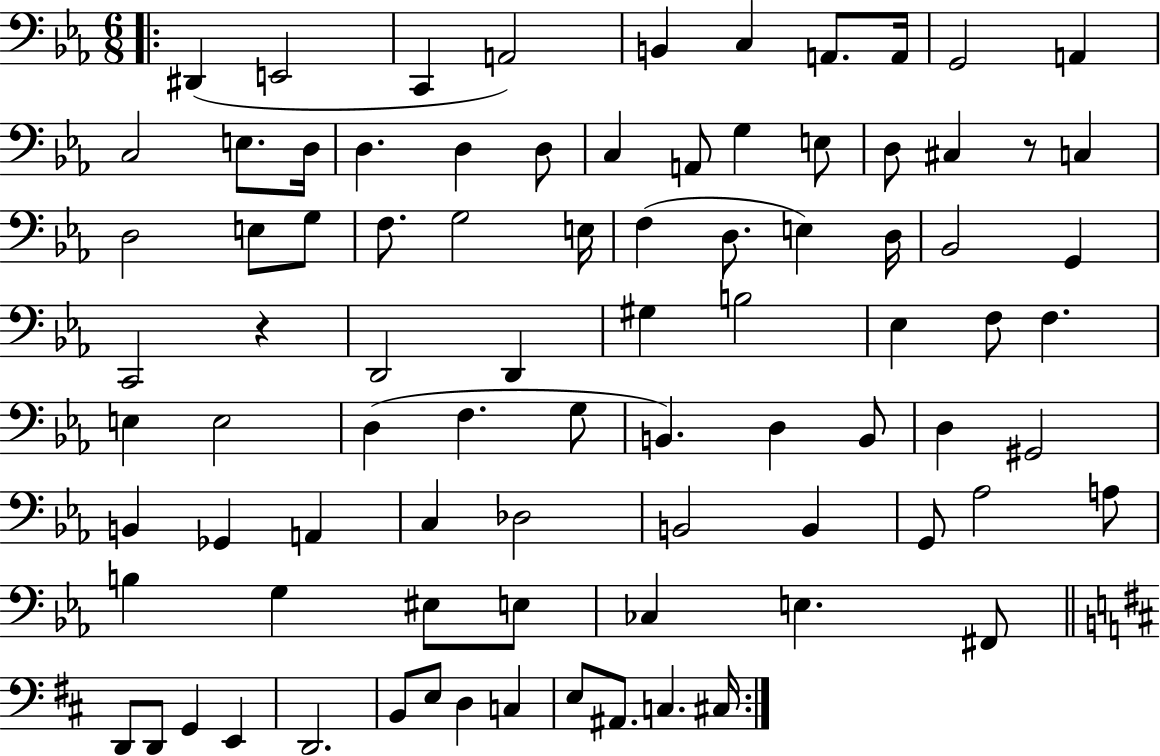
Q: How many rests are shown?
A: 2